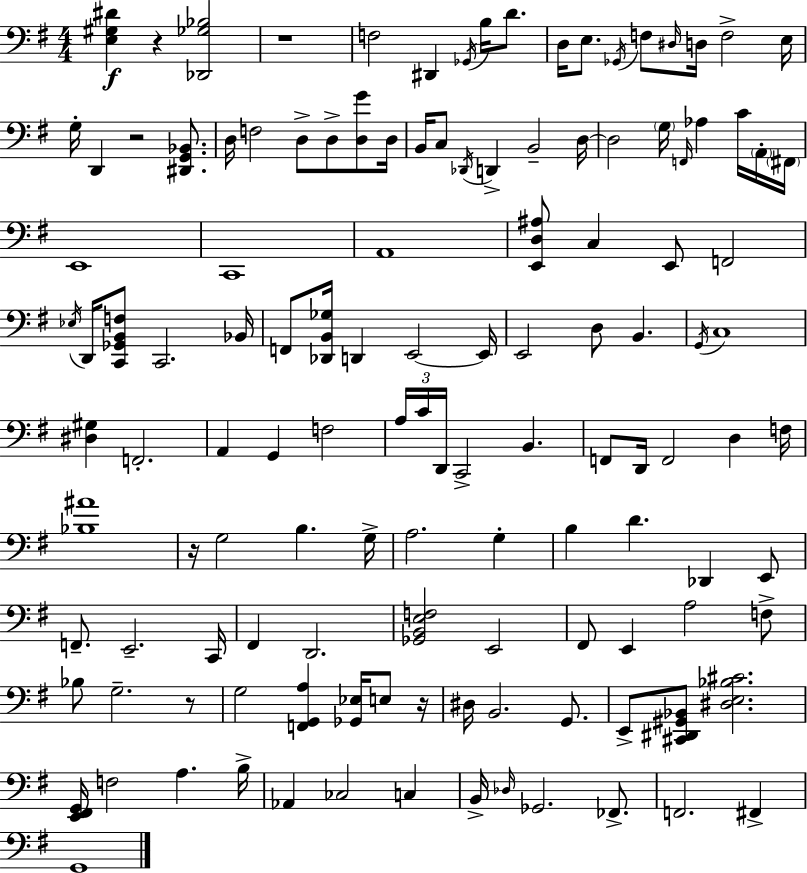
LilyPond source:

{
  \clef bass
  \numericTimeSignature
  \time 4/4
  \key e \minor
  <e gis dis'>4\f r4 <des, ges bes>2 | r1 | f2 dis,4 \acciaccatura { ges,16 } b16 d'8. | d16 e8. \acciaccatura { ges,16 } f8 \grace { dis16 } d16 f2-> e16 | \break g16-. d,4 r2 <dis, g, bes,>8. | d16 f2 d8-> d8-> <d g'>8 d16 | b,16 c8 \acciaccatura { des,16 } d,4-> b,2-- d16~ | d2 \parenthesize g16 \grace { f,16 } aes4 c'16 \parenthesize a,16-. \parenthesize fis,16 | \break e,1 | c,1 | a,1 | <e, d ais>8 c4 e,8 f,2 | \break \acciaccatura { ees16 } d,16 <c, ges, b, f>8 c,2. bes,16 | f,8 <des, b, ges>16 d,4 e,2~ e,16 | e,2 d8 b,4. | \acciaccatura { g,16 } c1 | \break <dis gis>4 f,2.-. | a,4 g,4 f2 | \tuplet 3/2 { a16 c'16 d,16 } c,2-> b,4. | f,8 d,16 f,2 d4 f16 | \break <bes ais'>1 | r16 g2 b4. g16-> | a2. g4-. | b4 d'4. des,4 e,8 | \break f,8.-- e,2.-- c,16 | fis,4 d,2. | <ges, b, e f>2 e,2 | fis,8 e,4 a2 f8-> | \break bes8 g2.-- r8 | g2 <f, g, a>4 <ges, ees>16 e8 r16 | dis16 b,2. g,8. | e,8-> <cis, dis, gis, bes,>8 <dis e bes cis'>2. | \break <e, fis, g,>16 f2 a4. b16-> | aes,4 ces2 c4 | b,16-> \grace { des16 } ges,2. fes,8.-> | f,2. fis,4-> | \break g,1 | \bar "|."
}